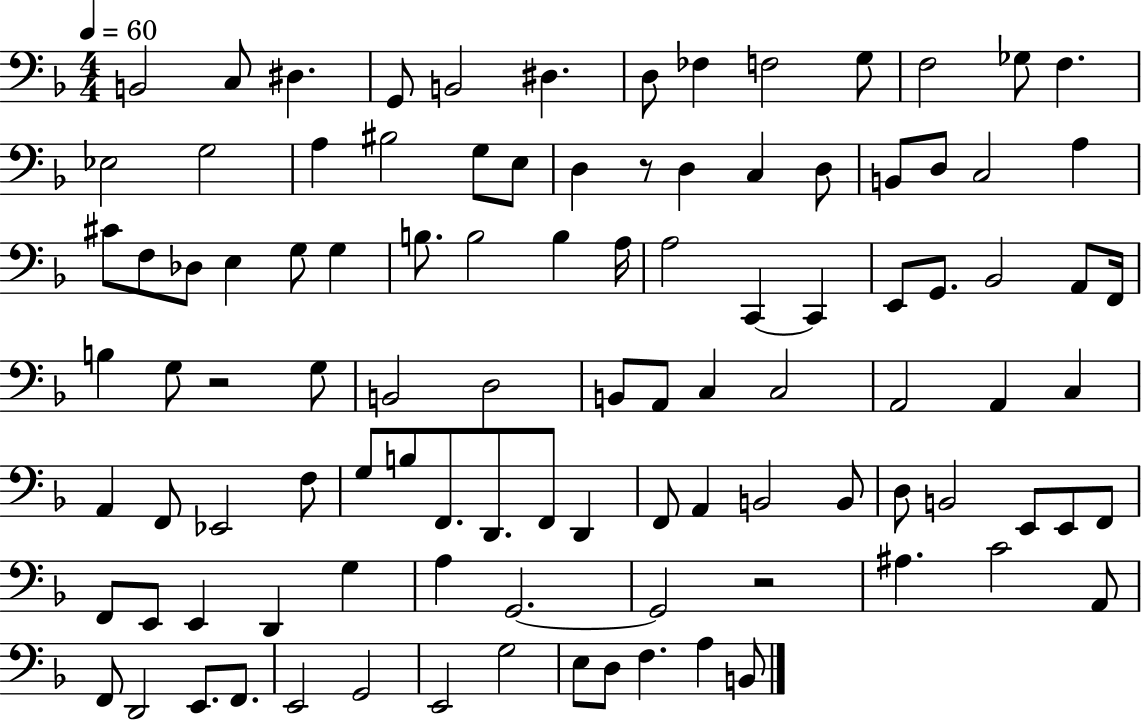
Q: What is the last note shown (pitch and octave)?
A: B2